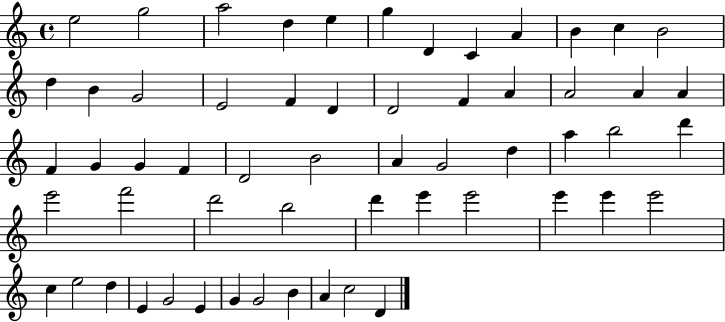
{
  \clef treble
  \time 4/4
  \defaultTimeSignature
  \key c \major
  e''2 g''2 | a''2 d''4 e''4 | g''4 d'4 c'4 a'4 | b'4 c''4 b'2 | \break d''4 b'4 g'2 | e'2 f'4 d'4 | d'2 f'4 a'4 | a'2 a'4 a'4 | \break f'4 g'4 g'4 f'4 | d'2 b'2 | a'4 g'2 d''4 | a''4 b''2 d'''4 | \break e'''2 f'''2 | d'''2 b''2 | d'''4 e'''4 e'''2 | e'''4 e'''4 e'''2 | \break c''4 e''2 d''4 | e'4 g'2 e'4 | g'4 g'2 b'4 | a'4 c''2 d'4 | \break \bar "|."
}